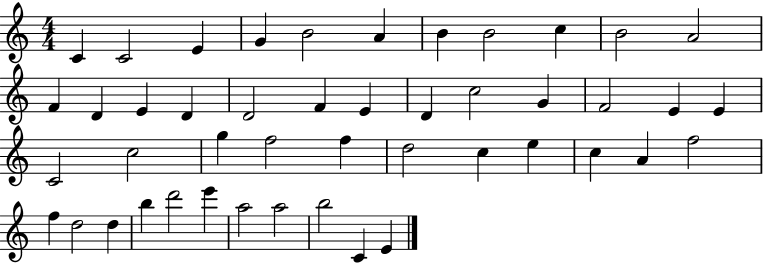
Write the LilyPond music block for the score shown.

{
  \clef treble
  \numericTimeSignature
  \time 4/4
  \key c \major
  c'4 c'2 e'4 | g'4 b'2 a'4 | b'4 b'2 c''4 | b'2 a'2 | \break f'4 d'4 e'4 d'4 | d'2 f'4 e'4 | d'4 c''2 g'4 | f'2 e'4 e'4 | \break c'2 c''2 | g''4 f''2 f''4 | d''2 c''4 e''4 | c''4 a'4 f''2 | \break f''4 d''2 d''4 | b''4 d'''2 e'''4 | a''2 a''2 | b''2 c'4 e'4 | \break \bar "|."
}